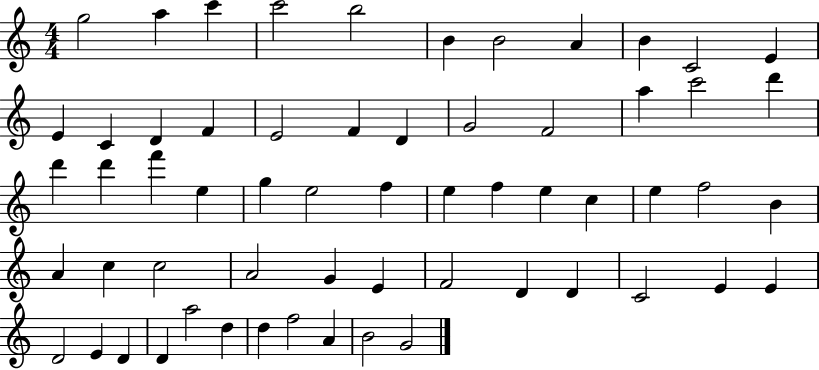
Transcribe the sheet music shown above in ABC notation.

X:1
T:
M:4/4
L:1/8
K:C
g4 a2 c'2 | c'4 b4 | B2 B4 A2 | B2 C4 E2 |
E2 C2 D2 F2 | E4 F2 D2 | G4 F4 | a2 c'4 d'2 |
d'2 d'2 f'2 e2 | g2 e4 f2 | e2 f2 e2 c2 | e2 f4 B2 |
A2 c2 c4 | A4 G2 E2 | F4 D2 D2 | C4 E2 E2 |
D4 E2 D2 | D2 a4 d2 | d2 f4 A2 | B4 G4 |]